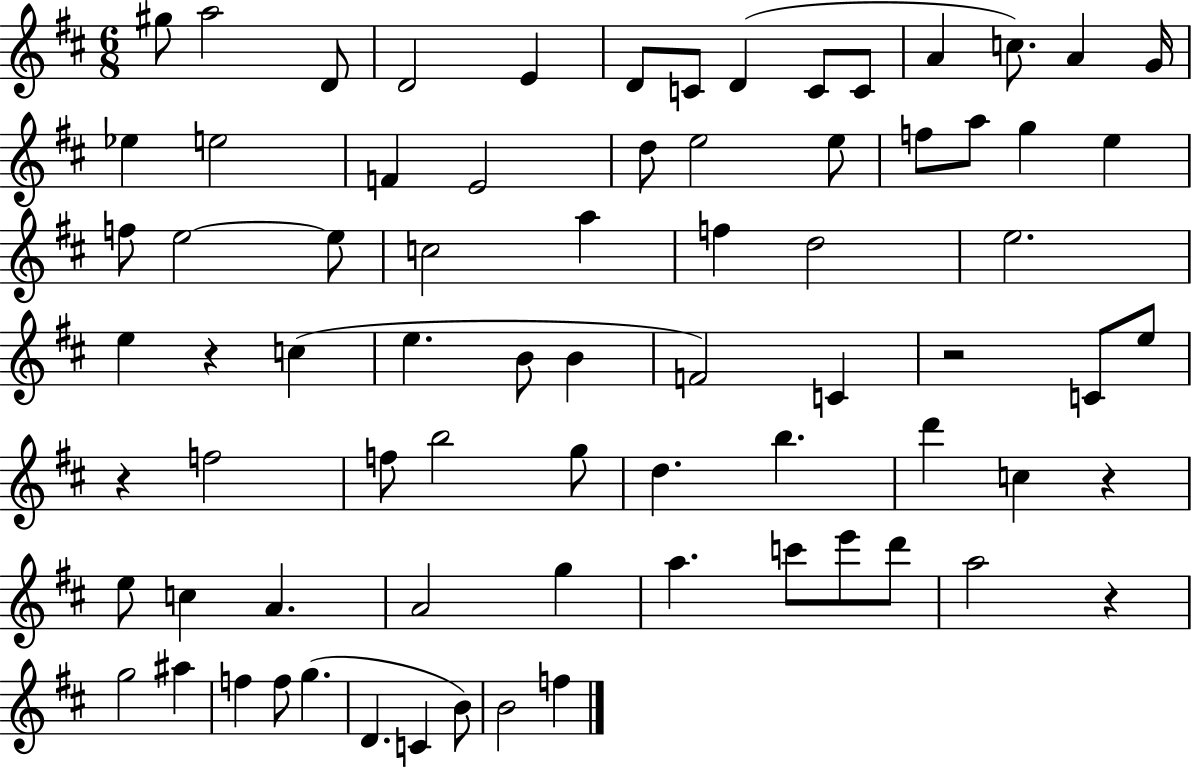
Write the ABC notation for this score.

X:1
T:
M:6/8
L:1/8
K:D
^g a4 D | D4 E2 | D =C (D2 =C =C | A2 =c3/2) A2 G/2 |
_e2 =e4 | =F2 E4 | d e4 e | =f a g2 e2 |
=f e4- e | =c4 a2 | =f2 d4 | e6 |
e2 z2 (=c2 | e3 B B2 | =F4) =C2 | z4 =C e |
z2 =f4 | =f b4 g | d3 b3 | d'2 =c2 z2 |
e =c2 A3 | A4 g2 | a3 =c' e' d' | a4 z2 |
g4 ^a2 | =f2 =f (g3 | D3 =C2 B) | B4 =f2 |]